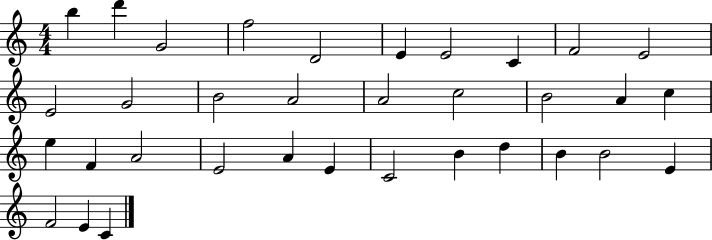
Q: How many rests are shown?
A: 0